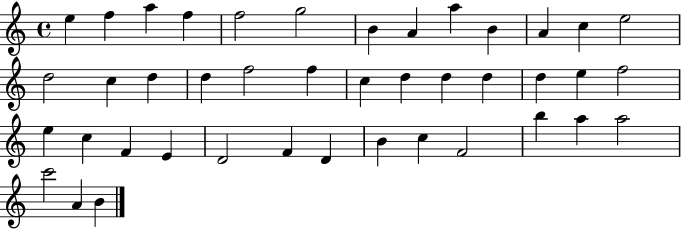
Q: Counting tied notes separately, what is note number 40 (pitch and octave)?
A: C6